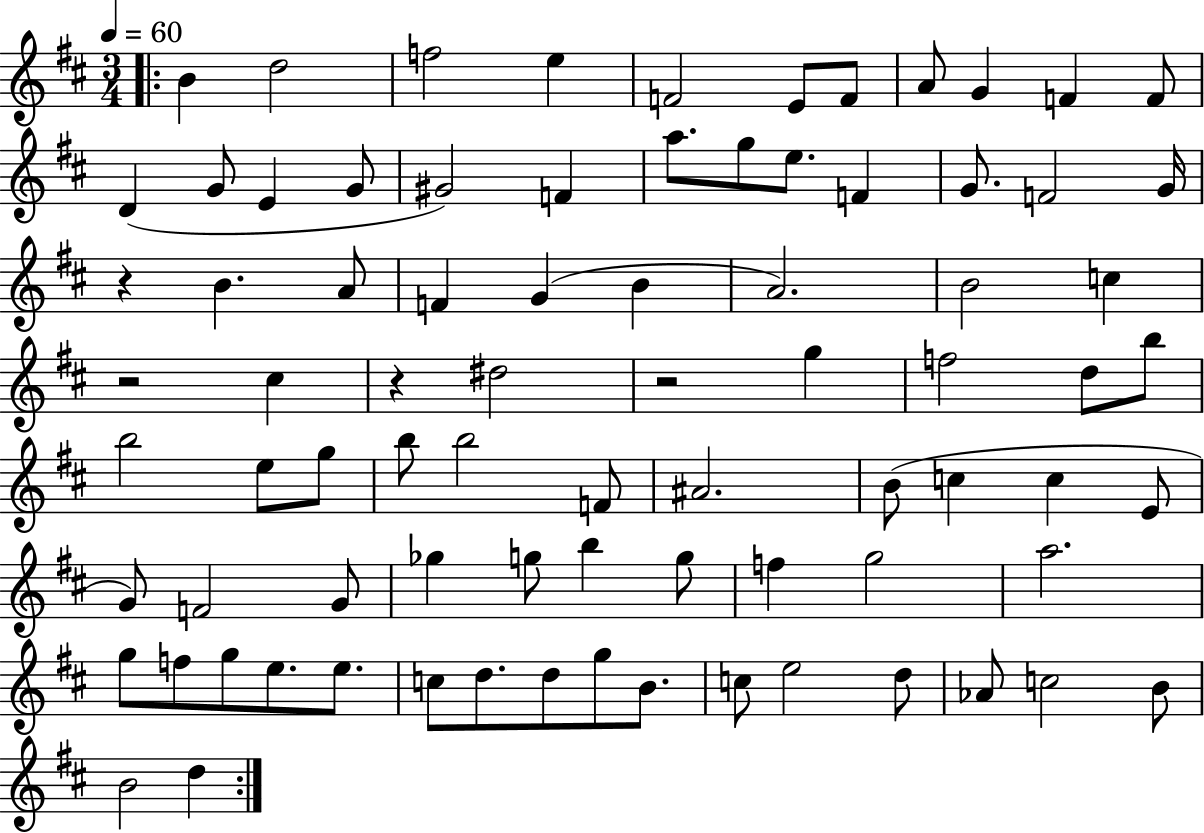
B4/q D5/h F5/h E5/q F4/h E4/e F4/e A4/e G4/q F4/q F4/e D4/q G4/e E4/q G4/e G#4/h F4/q A5/e. G5/e E5/e. F4/q G4/e. F4/h G4/s R/q B4/q. A4/e F4/q G4/q B4/q A4/h. B4/h C5/q R/h C#5/q R/q D#5/h R/h G5/q F5/h D5/e B5/e B5/h E5/e G5/e B5/e B5/h F4/e A#4/h. B4/e C5/q C5/q E4/e G4/e F4/h G4/e Gb5/q G5/e B5/q G5/e F5/q G5/h A5/h. G5/e F5/e G5/e E5/e. E5/e. C5/e D5/e. D5/e G5/e B4/e. C5/e E5/h D5/e Ab4/e C5/h B4/e B4/h D5/q